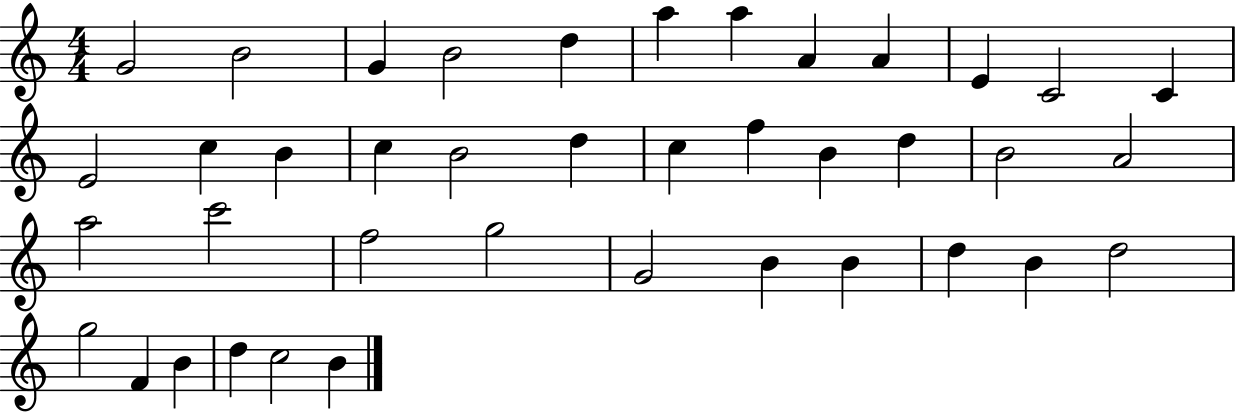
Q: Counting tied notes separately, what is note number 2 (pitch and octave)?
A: B4